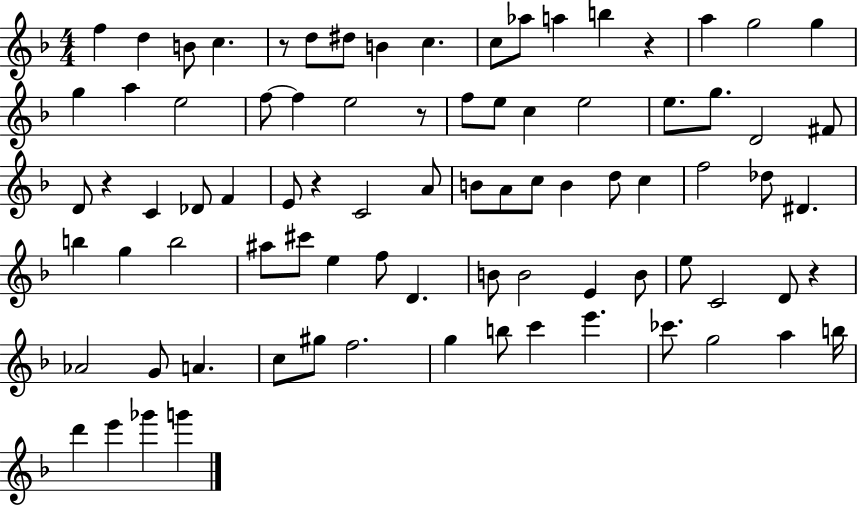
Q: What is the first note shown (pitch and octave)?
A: F5